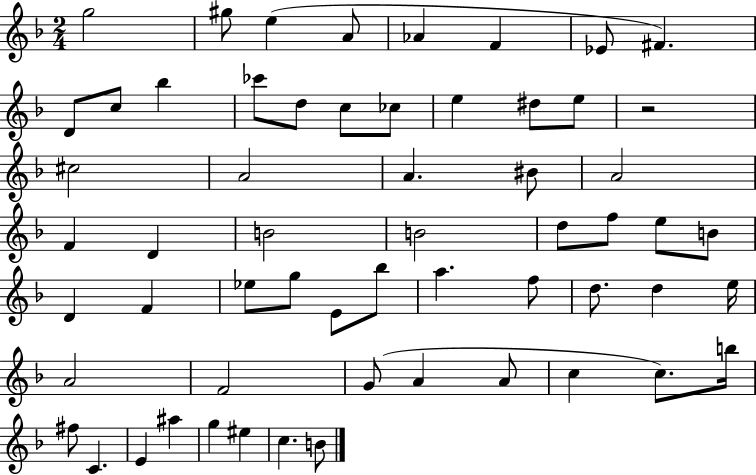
{
  \clef treble
  \numericTimeSignature
  \time 2/4
  \key f \major
  g''2 | gis''8 e''4( a'8 | aes'4 f'4 | ees'8 fis'4.) | \break d'8 c''8 bes''4 | ces'''8 d''8 c''8 ces''8 | e''4 dis''8 e''8 | r2 | \break cis''2 | a'2 | a'4. bis'8 | a'2 | \break f'4 d'4 | b'2 | b'2 | d''8 f''8 e''8 b'8 | \break d'4 f'4 | ees''8 g''8 e'8 bes''8 | a''4. f''8 | d''8. d''4 e''16 | \break a'2 | f'2 | g'8( a'4 a'8 | c''4 c''8.) b''16 | \break fis''8 c'4. | e'4 ais''4 | g''4 eis''4 | c''4. b'8 | \break \bar "|."
}